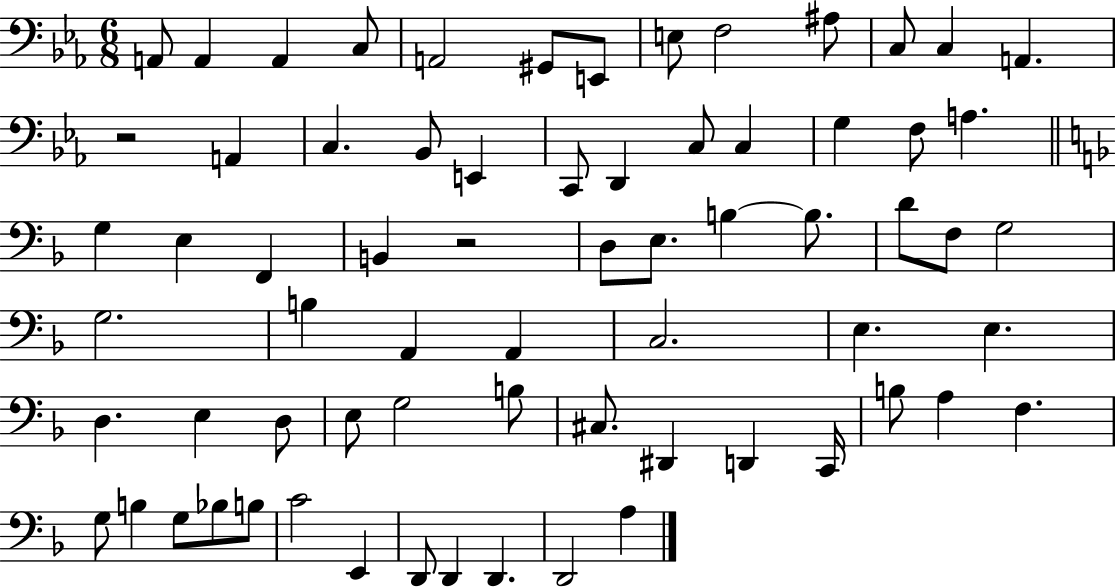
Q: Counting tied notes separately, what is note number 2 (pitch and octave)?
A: A2